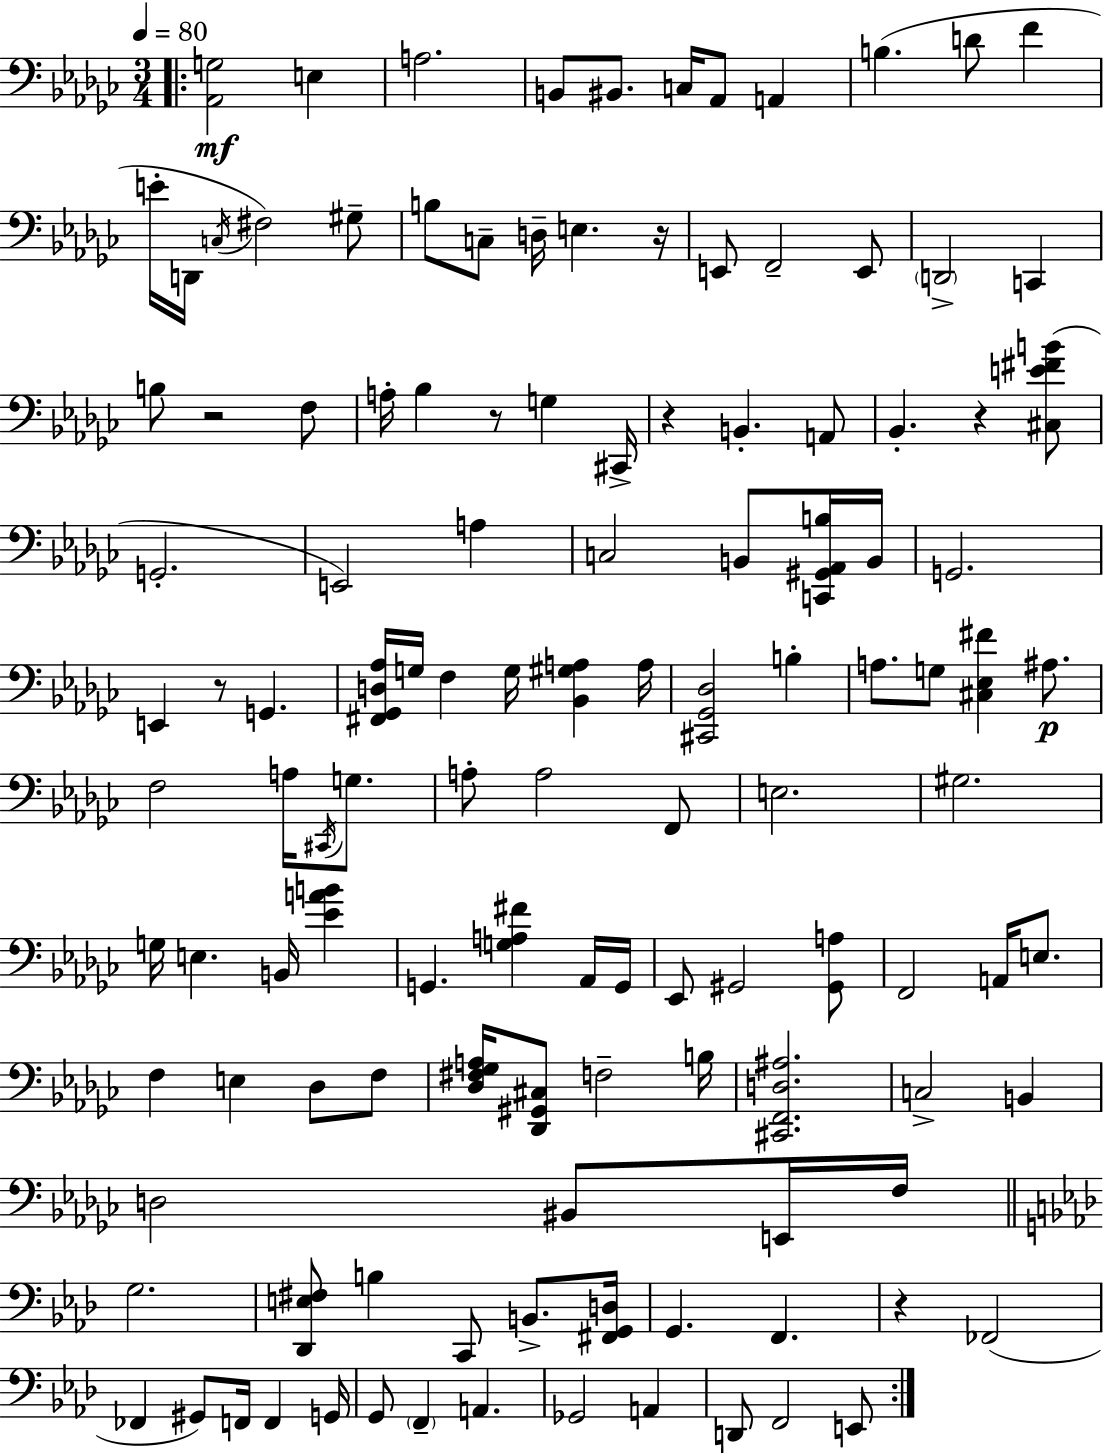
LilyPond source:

{
  \clef bass
  \numericTimeSignature
  \time 3/4
  \key ees \minor
  \tempo 4 = 80
  \repeat volta 2 { \bar ".|:" <aes, g>2\mf e4 | a2. | b,8 bis,8. c16 aes,8 a,4 | b4.( d'8 f'4 | \break e'16-. d,16 \acciaccatura { c16 }) fis2 gis8-- | b8 c8-- d16-- e4. r16 | e,8 f,2-- e,8 | \parenthesize d,2-> c,4 | \break b8 r2 f8 | a16-. bes4 r8 g4 cis,16-> | r4 b,4.-. a,8 | bes,4.-. r4 <cis e' fis' b'>8( | \break g,2.-. | e,2) a4 | c2 b,8 <c, gis, aes, b>16 b,16 | g,2. | \break e,4 r8 g,4. | <fis, ges, d aes>16 g16 f4 g16 <bes, gis a>4 a16 | <cis, ges, des>2 b4-. | a8. g8 <cis ees fis'>4 ais8.\p | \break f2 a16 \acciaccatura { cis,16 } g8. | a8-. a2 f,8 | e2. | gis2. | \break g16 e4. b,16 <ees' a' b'>4 | g,4. <g a fis'>4 aes,16 g,16 | ees,8 gis,2 <gis, a>8 | f,2 a,16 e8. | \break f4 e4 des8 f8 | <des fis ges a>16 <des, gis, cis>8 f2-- b16 | <cis, f, d ais>2. | c2-> b,4 | \break d2 bis,8 e,16 f16 | \bar "||" \break \key aes \major g2. | <des, e fis>8 b4 c,8 b,8.-> <fis, g, d>16 | g,4. f,4. | r4 fes,2( | \break fes,4 gis,8) f,16 f,4 g,16 | g,8 \parenthesize f,4-- a,4. | ges,2 a,4 | d,8 f,2 e,8 | \break }
}